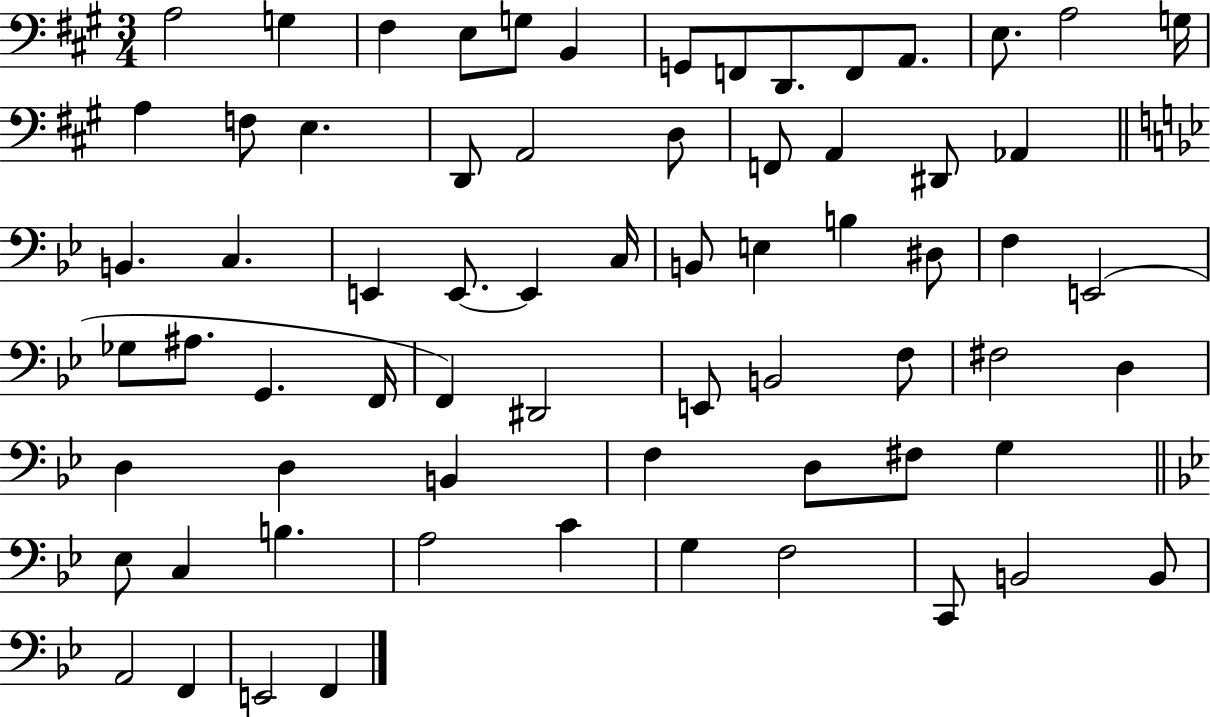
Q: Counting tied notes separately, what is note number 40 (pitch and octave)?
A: F2